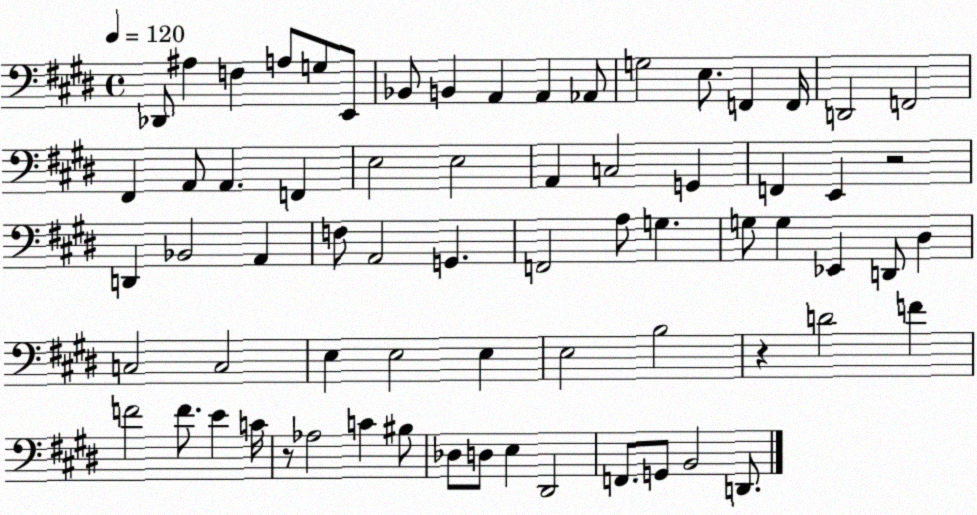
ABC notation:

X:1
T:
M:C
L:1/8
Q:1/4=120
K:E clef=bass
_D,, ^A,2 =F,2 =A, =G, E,, | _B,, =B,,2 A,,2 A,,2 _A,, | =G,4 E,3/2 =F,,2 =F,,/2 | =D,,4 =F,,4 |
F,,2 A,, A,,3 =F,,2 | E,4 E,4 | A,,2 =C,4 =G,,2 | =F,,2 E,,2 z4 |
=D,,2 _B,,4 A,,2 | =F, A,,4 =G,,3 | =F,,4 A, =G,3 | =G, =G,2 _E,,2 =D,, ^D,2 |
=C,4 =C,4 | E,2 E,4 E,2 | E,4 B,4 | z2 =D4 =F2 |
=F4 =F3/2 E2 =C/2 | z _A,4 =C2 ^B, | _D, =D, E,2 ^D,,4 | =F,,3/2 =G,, B,,4 =D,,3/2 |]